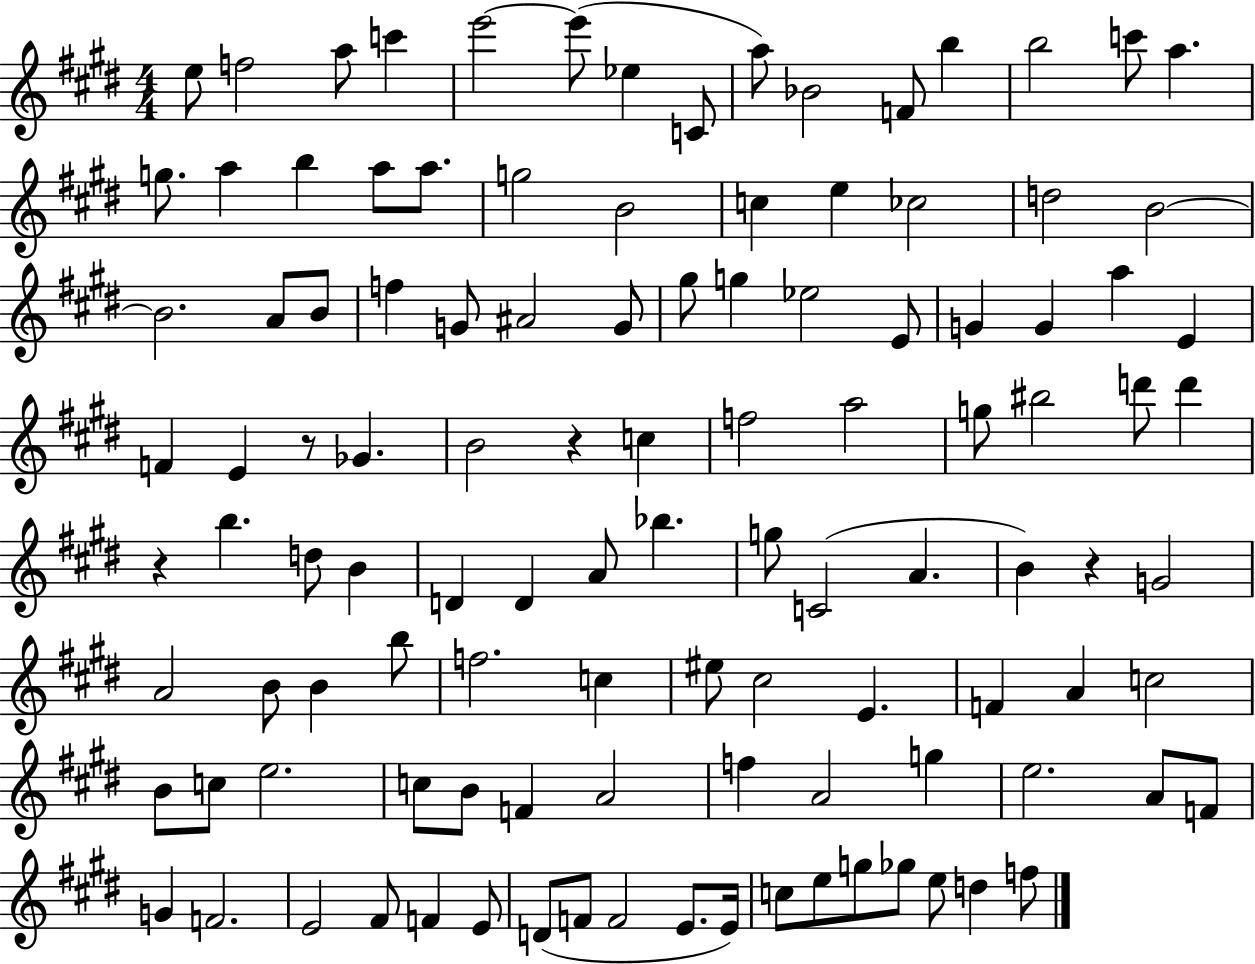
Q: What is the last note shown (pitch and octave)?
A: F5